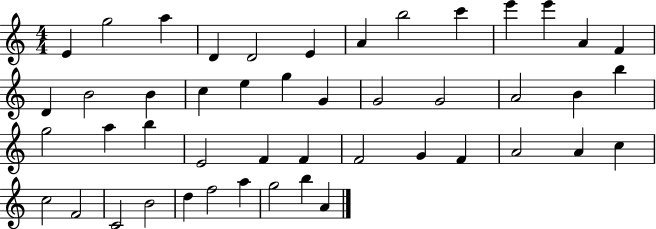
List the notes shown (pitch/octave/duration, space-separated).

E4/q G5/h A5/q D4/q D4/h E4/q A4/q B5/h C6/q E6/q E6/q A4/q F4/q D4/q B4/h B4/q C5/q E5/q G5/q G4/q G4/h G4/h A4/h B4/q B5/q G5/h A5/q B5/q E4/h F4/q F4/q F4/h G4/q F4/q A4/h A4/q C5/q C5/h F4/h C4/h B4/h D5/q F5/h A5/q G5/h B5/q A4/q